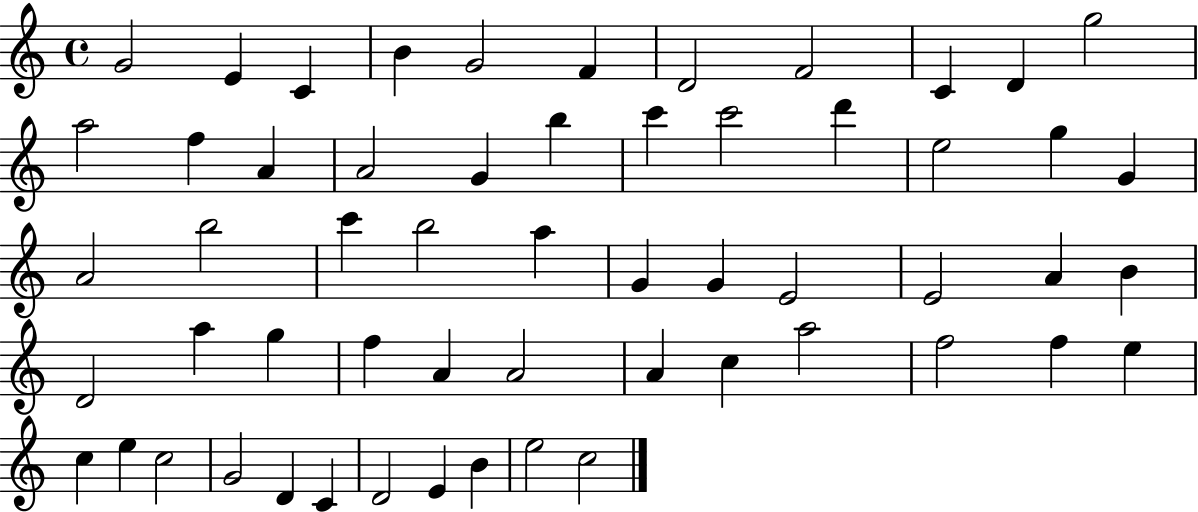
{
  \clef treble
  \time 4/4
  \defaultTimeSignature
  \key c \major
  g'2 e'4 c'4 | b'4 g'2 f'4 | d'2 f'2 | c'4 d'4 g''2 | \break a''2 f''4 a'4 | a'2 g'4 b''4 | c'''4 c'''2 d'''4 | e''2 g''4 g'4 | \break a'2 b''2 | c'''4 b''2 a''4 | g'4 g'4 e'2 | e'2 a'4 b'4 | \break d'2 a''4 g''4 | f''4 a'4 a'2 | a'4 c''4 a''2 | f''2 f''4 e''4 | \break c''4 e''4 c''2 | g'2 d'4 c'4 | d'2 e'4 b'4 | e''2 c''2 | \break \bar "|."
}